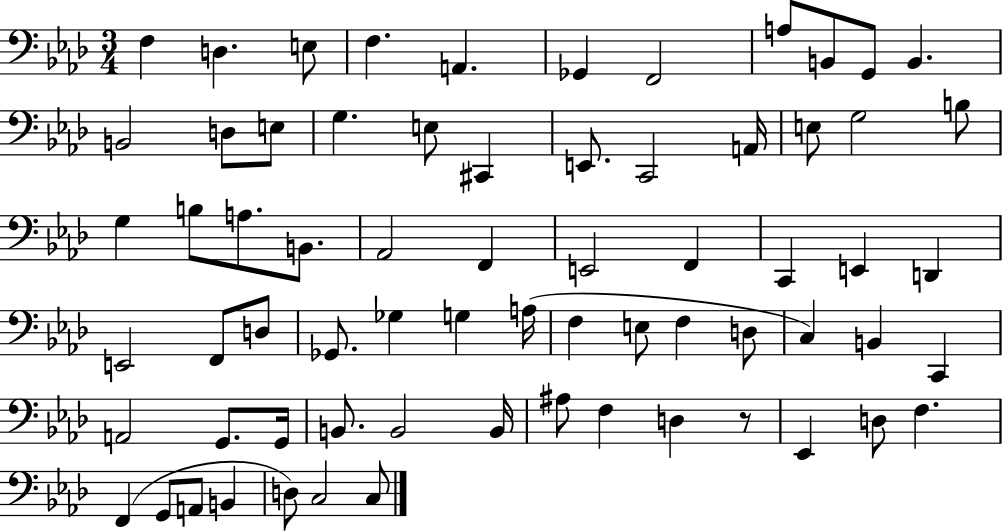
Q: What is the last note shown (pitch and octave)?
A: C3